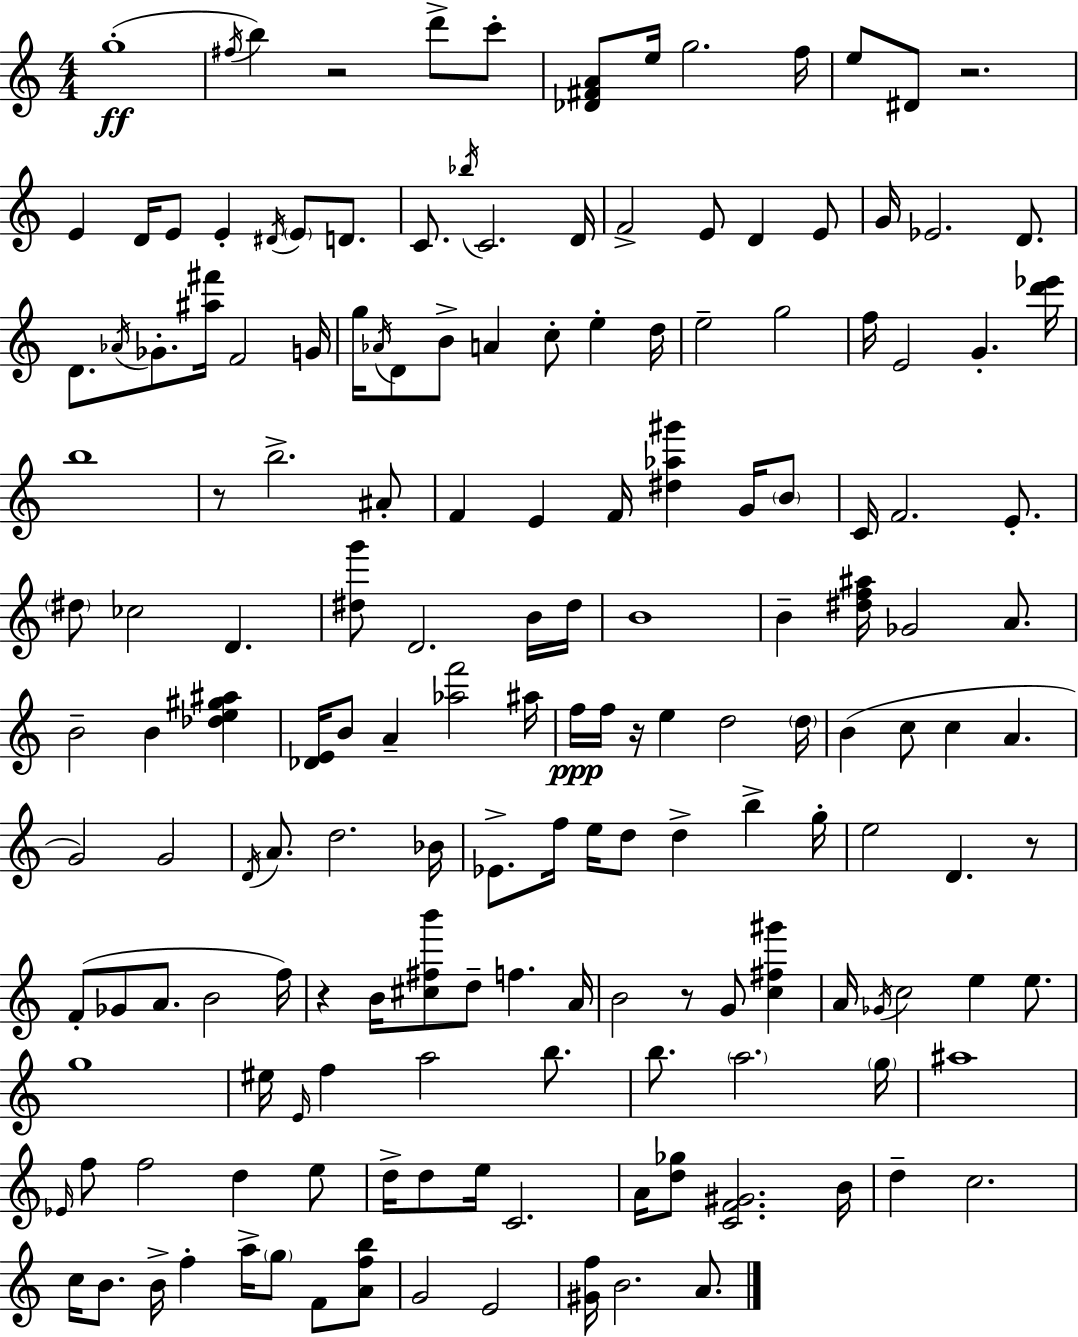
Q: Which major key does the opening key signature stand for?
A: C major